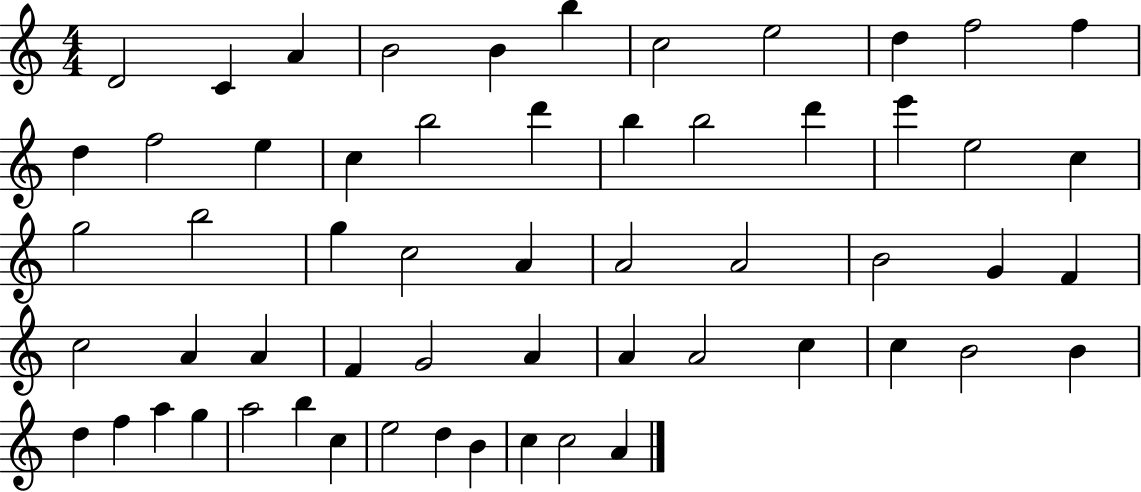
D4/h C4/q A4/q B4/h B4/q B5/q C5/h E5/h D5/q F5/h F5/q D5/q F5/h E5/q C5/q B5/h D6/q B5/q B5/h D6/q E6/q E5/h C5/q G5/h B5/h G5/q C5/h A4/q A4/h A4/h B4/h G4/q F4/q C5/h A4/q A4/q F4/q G4/h A4/q A4/q A4/h C5/q C5/q B4/h B4/q D5/q F5/q A5/q G5/q A5/h B5/q C5/q E5/h D5/q B4/q C5/q C5/h A4/q